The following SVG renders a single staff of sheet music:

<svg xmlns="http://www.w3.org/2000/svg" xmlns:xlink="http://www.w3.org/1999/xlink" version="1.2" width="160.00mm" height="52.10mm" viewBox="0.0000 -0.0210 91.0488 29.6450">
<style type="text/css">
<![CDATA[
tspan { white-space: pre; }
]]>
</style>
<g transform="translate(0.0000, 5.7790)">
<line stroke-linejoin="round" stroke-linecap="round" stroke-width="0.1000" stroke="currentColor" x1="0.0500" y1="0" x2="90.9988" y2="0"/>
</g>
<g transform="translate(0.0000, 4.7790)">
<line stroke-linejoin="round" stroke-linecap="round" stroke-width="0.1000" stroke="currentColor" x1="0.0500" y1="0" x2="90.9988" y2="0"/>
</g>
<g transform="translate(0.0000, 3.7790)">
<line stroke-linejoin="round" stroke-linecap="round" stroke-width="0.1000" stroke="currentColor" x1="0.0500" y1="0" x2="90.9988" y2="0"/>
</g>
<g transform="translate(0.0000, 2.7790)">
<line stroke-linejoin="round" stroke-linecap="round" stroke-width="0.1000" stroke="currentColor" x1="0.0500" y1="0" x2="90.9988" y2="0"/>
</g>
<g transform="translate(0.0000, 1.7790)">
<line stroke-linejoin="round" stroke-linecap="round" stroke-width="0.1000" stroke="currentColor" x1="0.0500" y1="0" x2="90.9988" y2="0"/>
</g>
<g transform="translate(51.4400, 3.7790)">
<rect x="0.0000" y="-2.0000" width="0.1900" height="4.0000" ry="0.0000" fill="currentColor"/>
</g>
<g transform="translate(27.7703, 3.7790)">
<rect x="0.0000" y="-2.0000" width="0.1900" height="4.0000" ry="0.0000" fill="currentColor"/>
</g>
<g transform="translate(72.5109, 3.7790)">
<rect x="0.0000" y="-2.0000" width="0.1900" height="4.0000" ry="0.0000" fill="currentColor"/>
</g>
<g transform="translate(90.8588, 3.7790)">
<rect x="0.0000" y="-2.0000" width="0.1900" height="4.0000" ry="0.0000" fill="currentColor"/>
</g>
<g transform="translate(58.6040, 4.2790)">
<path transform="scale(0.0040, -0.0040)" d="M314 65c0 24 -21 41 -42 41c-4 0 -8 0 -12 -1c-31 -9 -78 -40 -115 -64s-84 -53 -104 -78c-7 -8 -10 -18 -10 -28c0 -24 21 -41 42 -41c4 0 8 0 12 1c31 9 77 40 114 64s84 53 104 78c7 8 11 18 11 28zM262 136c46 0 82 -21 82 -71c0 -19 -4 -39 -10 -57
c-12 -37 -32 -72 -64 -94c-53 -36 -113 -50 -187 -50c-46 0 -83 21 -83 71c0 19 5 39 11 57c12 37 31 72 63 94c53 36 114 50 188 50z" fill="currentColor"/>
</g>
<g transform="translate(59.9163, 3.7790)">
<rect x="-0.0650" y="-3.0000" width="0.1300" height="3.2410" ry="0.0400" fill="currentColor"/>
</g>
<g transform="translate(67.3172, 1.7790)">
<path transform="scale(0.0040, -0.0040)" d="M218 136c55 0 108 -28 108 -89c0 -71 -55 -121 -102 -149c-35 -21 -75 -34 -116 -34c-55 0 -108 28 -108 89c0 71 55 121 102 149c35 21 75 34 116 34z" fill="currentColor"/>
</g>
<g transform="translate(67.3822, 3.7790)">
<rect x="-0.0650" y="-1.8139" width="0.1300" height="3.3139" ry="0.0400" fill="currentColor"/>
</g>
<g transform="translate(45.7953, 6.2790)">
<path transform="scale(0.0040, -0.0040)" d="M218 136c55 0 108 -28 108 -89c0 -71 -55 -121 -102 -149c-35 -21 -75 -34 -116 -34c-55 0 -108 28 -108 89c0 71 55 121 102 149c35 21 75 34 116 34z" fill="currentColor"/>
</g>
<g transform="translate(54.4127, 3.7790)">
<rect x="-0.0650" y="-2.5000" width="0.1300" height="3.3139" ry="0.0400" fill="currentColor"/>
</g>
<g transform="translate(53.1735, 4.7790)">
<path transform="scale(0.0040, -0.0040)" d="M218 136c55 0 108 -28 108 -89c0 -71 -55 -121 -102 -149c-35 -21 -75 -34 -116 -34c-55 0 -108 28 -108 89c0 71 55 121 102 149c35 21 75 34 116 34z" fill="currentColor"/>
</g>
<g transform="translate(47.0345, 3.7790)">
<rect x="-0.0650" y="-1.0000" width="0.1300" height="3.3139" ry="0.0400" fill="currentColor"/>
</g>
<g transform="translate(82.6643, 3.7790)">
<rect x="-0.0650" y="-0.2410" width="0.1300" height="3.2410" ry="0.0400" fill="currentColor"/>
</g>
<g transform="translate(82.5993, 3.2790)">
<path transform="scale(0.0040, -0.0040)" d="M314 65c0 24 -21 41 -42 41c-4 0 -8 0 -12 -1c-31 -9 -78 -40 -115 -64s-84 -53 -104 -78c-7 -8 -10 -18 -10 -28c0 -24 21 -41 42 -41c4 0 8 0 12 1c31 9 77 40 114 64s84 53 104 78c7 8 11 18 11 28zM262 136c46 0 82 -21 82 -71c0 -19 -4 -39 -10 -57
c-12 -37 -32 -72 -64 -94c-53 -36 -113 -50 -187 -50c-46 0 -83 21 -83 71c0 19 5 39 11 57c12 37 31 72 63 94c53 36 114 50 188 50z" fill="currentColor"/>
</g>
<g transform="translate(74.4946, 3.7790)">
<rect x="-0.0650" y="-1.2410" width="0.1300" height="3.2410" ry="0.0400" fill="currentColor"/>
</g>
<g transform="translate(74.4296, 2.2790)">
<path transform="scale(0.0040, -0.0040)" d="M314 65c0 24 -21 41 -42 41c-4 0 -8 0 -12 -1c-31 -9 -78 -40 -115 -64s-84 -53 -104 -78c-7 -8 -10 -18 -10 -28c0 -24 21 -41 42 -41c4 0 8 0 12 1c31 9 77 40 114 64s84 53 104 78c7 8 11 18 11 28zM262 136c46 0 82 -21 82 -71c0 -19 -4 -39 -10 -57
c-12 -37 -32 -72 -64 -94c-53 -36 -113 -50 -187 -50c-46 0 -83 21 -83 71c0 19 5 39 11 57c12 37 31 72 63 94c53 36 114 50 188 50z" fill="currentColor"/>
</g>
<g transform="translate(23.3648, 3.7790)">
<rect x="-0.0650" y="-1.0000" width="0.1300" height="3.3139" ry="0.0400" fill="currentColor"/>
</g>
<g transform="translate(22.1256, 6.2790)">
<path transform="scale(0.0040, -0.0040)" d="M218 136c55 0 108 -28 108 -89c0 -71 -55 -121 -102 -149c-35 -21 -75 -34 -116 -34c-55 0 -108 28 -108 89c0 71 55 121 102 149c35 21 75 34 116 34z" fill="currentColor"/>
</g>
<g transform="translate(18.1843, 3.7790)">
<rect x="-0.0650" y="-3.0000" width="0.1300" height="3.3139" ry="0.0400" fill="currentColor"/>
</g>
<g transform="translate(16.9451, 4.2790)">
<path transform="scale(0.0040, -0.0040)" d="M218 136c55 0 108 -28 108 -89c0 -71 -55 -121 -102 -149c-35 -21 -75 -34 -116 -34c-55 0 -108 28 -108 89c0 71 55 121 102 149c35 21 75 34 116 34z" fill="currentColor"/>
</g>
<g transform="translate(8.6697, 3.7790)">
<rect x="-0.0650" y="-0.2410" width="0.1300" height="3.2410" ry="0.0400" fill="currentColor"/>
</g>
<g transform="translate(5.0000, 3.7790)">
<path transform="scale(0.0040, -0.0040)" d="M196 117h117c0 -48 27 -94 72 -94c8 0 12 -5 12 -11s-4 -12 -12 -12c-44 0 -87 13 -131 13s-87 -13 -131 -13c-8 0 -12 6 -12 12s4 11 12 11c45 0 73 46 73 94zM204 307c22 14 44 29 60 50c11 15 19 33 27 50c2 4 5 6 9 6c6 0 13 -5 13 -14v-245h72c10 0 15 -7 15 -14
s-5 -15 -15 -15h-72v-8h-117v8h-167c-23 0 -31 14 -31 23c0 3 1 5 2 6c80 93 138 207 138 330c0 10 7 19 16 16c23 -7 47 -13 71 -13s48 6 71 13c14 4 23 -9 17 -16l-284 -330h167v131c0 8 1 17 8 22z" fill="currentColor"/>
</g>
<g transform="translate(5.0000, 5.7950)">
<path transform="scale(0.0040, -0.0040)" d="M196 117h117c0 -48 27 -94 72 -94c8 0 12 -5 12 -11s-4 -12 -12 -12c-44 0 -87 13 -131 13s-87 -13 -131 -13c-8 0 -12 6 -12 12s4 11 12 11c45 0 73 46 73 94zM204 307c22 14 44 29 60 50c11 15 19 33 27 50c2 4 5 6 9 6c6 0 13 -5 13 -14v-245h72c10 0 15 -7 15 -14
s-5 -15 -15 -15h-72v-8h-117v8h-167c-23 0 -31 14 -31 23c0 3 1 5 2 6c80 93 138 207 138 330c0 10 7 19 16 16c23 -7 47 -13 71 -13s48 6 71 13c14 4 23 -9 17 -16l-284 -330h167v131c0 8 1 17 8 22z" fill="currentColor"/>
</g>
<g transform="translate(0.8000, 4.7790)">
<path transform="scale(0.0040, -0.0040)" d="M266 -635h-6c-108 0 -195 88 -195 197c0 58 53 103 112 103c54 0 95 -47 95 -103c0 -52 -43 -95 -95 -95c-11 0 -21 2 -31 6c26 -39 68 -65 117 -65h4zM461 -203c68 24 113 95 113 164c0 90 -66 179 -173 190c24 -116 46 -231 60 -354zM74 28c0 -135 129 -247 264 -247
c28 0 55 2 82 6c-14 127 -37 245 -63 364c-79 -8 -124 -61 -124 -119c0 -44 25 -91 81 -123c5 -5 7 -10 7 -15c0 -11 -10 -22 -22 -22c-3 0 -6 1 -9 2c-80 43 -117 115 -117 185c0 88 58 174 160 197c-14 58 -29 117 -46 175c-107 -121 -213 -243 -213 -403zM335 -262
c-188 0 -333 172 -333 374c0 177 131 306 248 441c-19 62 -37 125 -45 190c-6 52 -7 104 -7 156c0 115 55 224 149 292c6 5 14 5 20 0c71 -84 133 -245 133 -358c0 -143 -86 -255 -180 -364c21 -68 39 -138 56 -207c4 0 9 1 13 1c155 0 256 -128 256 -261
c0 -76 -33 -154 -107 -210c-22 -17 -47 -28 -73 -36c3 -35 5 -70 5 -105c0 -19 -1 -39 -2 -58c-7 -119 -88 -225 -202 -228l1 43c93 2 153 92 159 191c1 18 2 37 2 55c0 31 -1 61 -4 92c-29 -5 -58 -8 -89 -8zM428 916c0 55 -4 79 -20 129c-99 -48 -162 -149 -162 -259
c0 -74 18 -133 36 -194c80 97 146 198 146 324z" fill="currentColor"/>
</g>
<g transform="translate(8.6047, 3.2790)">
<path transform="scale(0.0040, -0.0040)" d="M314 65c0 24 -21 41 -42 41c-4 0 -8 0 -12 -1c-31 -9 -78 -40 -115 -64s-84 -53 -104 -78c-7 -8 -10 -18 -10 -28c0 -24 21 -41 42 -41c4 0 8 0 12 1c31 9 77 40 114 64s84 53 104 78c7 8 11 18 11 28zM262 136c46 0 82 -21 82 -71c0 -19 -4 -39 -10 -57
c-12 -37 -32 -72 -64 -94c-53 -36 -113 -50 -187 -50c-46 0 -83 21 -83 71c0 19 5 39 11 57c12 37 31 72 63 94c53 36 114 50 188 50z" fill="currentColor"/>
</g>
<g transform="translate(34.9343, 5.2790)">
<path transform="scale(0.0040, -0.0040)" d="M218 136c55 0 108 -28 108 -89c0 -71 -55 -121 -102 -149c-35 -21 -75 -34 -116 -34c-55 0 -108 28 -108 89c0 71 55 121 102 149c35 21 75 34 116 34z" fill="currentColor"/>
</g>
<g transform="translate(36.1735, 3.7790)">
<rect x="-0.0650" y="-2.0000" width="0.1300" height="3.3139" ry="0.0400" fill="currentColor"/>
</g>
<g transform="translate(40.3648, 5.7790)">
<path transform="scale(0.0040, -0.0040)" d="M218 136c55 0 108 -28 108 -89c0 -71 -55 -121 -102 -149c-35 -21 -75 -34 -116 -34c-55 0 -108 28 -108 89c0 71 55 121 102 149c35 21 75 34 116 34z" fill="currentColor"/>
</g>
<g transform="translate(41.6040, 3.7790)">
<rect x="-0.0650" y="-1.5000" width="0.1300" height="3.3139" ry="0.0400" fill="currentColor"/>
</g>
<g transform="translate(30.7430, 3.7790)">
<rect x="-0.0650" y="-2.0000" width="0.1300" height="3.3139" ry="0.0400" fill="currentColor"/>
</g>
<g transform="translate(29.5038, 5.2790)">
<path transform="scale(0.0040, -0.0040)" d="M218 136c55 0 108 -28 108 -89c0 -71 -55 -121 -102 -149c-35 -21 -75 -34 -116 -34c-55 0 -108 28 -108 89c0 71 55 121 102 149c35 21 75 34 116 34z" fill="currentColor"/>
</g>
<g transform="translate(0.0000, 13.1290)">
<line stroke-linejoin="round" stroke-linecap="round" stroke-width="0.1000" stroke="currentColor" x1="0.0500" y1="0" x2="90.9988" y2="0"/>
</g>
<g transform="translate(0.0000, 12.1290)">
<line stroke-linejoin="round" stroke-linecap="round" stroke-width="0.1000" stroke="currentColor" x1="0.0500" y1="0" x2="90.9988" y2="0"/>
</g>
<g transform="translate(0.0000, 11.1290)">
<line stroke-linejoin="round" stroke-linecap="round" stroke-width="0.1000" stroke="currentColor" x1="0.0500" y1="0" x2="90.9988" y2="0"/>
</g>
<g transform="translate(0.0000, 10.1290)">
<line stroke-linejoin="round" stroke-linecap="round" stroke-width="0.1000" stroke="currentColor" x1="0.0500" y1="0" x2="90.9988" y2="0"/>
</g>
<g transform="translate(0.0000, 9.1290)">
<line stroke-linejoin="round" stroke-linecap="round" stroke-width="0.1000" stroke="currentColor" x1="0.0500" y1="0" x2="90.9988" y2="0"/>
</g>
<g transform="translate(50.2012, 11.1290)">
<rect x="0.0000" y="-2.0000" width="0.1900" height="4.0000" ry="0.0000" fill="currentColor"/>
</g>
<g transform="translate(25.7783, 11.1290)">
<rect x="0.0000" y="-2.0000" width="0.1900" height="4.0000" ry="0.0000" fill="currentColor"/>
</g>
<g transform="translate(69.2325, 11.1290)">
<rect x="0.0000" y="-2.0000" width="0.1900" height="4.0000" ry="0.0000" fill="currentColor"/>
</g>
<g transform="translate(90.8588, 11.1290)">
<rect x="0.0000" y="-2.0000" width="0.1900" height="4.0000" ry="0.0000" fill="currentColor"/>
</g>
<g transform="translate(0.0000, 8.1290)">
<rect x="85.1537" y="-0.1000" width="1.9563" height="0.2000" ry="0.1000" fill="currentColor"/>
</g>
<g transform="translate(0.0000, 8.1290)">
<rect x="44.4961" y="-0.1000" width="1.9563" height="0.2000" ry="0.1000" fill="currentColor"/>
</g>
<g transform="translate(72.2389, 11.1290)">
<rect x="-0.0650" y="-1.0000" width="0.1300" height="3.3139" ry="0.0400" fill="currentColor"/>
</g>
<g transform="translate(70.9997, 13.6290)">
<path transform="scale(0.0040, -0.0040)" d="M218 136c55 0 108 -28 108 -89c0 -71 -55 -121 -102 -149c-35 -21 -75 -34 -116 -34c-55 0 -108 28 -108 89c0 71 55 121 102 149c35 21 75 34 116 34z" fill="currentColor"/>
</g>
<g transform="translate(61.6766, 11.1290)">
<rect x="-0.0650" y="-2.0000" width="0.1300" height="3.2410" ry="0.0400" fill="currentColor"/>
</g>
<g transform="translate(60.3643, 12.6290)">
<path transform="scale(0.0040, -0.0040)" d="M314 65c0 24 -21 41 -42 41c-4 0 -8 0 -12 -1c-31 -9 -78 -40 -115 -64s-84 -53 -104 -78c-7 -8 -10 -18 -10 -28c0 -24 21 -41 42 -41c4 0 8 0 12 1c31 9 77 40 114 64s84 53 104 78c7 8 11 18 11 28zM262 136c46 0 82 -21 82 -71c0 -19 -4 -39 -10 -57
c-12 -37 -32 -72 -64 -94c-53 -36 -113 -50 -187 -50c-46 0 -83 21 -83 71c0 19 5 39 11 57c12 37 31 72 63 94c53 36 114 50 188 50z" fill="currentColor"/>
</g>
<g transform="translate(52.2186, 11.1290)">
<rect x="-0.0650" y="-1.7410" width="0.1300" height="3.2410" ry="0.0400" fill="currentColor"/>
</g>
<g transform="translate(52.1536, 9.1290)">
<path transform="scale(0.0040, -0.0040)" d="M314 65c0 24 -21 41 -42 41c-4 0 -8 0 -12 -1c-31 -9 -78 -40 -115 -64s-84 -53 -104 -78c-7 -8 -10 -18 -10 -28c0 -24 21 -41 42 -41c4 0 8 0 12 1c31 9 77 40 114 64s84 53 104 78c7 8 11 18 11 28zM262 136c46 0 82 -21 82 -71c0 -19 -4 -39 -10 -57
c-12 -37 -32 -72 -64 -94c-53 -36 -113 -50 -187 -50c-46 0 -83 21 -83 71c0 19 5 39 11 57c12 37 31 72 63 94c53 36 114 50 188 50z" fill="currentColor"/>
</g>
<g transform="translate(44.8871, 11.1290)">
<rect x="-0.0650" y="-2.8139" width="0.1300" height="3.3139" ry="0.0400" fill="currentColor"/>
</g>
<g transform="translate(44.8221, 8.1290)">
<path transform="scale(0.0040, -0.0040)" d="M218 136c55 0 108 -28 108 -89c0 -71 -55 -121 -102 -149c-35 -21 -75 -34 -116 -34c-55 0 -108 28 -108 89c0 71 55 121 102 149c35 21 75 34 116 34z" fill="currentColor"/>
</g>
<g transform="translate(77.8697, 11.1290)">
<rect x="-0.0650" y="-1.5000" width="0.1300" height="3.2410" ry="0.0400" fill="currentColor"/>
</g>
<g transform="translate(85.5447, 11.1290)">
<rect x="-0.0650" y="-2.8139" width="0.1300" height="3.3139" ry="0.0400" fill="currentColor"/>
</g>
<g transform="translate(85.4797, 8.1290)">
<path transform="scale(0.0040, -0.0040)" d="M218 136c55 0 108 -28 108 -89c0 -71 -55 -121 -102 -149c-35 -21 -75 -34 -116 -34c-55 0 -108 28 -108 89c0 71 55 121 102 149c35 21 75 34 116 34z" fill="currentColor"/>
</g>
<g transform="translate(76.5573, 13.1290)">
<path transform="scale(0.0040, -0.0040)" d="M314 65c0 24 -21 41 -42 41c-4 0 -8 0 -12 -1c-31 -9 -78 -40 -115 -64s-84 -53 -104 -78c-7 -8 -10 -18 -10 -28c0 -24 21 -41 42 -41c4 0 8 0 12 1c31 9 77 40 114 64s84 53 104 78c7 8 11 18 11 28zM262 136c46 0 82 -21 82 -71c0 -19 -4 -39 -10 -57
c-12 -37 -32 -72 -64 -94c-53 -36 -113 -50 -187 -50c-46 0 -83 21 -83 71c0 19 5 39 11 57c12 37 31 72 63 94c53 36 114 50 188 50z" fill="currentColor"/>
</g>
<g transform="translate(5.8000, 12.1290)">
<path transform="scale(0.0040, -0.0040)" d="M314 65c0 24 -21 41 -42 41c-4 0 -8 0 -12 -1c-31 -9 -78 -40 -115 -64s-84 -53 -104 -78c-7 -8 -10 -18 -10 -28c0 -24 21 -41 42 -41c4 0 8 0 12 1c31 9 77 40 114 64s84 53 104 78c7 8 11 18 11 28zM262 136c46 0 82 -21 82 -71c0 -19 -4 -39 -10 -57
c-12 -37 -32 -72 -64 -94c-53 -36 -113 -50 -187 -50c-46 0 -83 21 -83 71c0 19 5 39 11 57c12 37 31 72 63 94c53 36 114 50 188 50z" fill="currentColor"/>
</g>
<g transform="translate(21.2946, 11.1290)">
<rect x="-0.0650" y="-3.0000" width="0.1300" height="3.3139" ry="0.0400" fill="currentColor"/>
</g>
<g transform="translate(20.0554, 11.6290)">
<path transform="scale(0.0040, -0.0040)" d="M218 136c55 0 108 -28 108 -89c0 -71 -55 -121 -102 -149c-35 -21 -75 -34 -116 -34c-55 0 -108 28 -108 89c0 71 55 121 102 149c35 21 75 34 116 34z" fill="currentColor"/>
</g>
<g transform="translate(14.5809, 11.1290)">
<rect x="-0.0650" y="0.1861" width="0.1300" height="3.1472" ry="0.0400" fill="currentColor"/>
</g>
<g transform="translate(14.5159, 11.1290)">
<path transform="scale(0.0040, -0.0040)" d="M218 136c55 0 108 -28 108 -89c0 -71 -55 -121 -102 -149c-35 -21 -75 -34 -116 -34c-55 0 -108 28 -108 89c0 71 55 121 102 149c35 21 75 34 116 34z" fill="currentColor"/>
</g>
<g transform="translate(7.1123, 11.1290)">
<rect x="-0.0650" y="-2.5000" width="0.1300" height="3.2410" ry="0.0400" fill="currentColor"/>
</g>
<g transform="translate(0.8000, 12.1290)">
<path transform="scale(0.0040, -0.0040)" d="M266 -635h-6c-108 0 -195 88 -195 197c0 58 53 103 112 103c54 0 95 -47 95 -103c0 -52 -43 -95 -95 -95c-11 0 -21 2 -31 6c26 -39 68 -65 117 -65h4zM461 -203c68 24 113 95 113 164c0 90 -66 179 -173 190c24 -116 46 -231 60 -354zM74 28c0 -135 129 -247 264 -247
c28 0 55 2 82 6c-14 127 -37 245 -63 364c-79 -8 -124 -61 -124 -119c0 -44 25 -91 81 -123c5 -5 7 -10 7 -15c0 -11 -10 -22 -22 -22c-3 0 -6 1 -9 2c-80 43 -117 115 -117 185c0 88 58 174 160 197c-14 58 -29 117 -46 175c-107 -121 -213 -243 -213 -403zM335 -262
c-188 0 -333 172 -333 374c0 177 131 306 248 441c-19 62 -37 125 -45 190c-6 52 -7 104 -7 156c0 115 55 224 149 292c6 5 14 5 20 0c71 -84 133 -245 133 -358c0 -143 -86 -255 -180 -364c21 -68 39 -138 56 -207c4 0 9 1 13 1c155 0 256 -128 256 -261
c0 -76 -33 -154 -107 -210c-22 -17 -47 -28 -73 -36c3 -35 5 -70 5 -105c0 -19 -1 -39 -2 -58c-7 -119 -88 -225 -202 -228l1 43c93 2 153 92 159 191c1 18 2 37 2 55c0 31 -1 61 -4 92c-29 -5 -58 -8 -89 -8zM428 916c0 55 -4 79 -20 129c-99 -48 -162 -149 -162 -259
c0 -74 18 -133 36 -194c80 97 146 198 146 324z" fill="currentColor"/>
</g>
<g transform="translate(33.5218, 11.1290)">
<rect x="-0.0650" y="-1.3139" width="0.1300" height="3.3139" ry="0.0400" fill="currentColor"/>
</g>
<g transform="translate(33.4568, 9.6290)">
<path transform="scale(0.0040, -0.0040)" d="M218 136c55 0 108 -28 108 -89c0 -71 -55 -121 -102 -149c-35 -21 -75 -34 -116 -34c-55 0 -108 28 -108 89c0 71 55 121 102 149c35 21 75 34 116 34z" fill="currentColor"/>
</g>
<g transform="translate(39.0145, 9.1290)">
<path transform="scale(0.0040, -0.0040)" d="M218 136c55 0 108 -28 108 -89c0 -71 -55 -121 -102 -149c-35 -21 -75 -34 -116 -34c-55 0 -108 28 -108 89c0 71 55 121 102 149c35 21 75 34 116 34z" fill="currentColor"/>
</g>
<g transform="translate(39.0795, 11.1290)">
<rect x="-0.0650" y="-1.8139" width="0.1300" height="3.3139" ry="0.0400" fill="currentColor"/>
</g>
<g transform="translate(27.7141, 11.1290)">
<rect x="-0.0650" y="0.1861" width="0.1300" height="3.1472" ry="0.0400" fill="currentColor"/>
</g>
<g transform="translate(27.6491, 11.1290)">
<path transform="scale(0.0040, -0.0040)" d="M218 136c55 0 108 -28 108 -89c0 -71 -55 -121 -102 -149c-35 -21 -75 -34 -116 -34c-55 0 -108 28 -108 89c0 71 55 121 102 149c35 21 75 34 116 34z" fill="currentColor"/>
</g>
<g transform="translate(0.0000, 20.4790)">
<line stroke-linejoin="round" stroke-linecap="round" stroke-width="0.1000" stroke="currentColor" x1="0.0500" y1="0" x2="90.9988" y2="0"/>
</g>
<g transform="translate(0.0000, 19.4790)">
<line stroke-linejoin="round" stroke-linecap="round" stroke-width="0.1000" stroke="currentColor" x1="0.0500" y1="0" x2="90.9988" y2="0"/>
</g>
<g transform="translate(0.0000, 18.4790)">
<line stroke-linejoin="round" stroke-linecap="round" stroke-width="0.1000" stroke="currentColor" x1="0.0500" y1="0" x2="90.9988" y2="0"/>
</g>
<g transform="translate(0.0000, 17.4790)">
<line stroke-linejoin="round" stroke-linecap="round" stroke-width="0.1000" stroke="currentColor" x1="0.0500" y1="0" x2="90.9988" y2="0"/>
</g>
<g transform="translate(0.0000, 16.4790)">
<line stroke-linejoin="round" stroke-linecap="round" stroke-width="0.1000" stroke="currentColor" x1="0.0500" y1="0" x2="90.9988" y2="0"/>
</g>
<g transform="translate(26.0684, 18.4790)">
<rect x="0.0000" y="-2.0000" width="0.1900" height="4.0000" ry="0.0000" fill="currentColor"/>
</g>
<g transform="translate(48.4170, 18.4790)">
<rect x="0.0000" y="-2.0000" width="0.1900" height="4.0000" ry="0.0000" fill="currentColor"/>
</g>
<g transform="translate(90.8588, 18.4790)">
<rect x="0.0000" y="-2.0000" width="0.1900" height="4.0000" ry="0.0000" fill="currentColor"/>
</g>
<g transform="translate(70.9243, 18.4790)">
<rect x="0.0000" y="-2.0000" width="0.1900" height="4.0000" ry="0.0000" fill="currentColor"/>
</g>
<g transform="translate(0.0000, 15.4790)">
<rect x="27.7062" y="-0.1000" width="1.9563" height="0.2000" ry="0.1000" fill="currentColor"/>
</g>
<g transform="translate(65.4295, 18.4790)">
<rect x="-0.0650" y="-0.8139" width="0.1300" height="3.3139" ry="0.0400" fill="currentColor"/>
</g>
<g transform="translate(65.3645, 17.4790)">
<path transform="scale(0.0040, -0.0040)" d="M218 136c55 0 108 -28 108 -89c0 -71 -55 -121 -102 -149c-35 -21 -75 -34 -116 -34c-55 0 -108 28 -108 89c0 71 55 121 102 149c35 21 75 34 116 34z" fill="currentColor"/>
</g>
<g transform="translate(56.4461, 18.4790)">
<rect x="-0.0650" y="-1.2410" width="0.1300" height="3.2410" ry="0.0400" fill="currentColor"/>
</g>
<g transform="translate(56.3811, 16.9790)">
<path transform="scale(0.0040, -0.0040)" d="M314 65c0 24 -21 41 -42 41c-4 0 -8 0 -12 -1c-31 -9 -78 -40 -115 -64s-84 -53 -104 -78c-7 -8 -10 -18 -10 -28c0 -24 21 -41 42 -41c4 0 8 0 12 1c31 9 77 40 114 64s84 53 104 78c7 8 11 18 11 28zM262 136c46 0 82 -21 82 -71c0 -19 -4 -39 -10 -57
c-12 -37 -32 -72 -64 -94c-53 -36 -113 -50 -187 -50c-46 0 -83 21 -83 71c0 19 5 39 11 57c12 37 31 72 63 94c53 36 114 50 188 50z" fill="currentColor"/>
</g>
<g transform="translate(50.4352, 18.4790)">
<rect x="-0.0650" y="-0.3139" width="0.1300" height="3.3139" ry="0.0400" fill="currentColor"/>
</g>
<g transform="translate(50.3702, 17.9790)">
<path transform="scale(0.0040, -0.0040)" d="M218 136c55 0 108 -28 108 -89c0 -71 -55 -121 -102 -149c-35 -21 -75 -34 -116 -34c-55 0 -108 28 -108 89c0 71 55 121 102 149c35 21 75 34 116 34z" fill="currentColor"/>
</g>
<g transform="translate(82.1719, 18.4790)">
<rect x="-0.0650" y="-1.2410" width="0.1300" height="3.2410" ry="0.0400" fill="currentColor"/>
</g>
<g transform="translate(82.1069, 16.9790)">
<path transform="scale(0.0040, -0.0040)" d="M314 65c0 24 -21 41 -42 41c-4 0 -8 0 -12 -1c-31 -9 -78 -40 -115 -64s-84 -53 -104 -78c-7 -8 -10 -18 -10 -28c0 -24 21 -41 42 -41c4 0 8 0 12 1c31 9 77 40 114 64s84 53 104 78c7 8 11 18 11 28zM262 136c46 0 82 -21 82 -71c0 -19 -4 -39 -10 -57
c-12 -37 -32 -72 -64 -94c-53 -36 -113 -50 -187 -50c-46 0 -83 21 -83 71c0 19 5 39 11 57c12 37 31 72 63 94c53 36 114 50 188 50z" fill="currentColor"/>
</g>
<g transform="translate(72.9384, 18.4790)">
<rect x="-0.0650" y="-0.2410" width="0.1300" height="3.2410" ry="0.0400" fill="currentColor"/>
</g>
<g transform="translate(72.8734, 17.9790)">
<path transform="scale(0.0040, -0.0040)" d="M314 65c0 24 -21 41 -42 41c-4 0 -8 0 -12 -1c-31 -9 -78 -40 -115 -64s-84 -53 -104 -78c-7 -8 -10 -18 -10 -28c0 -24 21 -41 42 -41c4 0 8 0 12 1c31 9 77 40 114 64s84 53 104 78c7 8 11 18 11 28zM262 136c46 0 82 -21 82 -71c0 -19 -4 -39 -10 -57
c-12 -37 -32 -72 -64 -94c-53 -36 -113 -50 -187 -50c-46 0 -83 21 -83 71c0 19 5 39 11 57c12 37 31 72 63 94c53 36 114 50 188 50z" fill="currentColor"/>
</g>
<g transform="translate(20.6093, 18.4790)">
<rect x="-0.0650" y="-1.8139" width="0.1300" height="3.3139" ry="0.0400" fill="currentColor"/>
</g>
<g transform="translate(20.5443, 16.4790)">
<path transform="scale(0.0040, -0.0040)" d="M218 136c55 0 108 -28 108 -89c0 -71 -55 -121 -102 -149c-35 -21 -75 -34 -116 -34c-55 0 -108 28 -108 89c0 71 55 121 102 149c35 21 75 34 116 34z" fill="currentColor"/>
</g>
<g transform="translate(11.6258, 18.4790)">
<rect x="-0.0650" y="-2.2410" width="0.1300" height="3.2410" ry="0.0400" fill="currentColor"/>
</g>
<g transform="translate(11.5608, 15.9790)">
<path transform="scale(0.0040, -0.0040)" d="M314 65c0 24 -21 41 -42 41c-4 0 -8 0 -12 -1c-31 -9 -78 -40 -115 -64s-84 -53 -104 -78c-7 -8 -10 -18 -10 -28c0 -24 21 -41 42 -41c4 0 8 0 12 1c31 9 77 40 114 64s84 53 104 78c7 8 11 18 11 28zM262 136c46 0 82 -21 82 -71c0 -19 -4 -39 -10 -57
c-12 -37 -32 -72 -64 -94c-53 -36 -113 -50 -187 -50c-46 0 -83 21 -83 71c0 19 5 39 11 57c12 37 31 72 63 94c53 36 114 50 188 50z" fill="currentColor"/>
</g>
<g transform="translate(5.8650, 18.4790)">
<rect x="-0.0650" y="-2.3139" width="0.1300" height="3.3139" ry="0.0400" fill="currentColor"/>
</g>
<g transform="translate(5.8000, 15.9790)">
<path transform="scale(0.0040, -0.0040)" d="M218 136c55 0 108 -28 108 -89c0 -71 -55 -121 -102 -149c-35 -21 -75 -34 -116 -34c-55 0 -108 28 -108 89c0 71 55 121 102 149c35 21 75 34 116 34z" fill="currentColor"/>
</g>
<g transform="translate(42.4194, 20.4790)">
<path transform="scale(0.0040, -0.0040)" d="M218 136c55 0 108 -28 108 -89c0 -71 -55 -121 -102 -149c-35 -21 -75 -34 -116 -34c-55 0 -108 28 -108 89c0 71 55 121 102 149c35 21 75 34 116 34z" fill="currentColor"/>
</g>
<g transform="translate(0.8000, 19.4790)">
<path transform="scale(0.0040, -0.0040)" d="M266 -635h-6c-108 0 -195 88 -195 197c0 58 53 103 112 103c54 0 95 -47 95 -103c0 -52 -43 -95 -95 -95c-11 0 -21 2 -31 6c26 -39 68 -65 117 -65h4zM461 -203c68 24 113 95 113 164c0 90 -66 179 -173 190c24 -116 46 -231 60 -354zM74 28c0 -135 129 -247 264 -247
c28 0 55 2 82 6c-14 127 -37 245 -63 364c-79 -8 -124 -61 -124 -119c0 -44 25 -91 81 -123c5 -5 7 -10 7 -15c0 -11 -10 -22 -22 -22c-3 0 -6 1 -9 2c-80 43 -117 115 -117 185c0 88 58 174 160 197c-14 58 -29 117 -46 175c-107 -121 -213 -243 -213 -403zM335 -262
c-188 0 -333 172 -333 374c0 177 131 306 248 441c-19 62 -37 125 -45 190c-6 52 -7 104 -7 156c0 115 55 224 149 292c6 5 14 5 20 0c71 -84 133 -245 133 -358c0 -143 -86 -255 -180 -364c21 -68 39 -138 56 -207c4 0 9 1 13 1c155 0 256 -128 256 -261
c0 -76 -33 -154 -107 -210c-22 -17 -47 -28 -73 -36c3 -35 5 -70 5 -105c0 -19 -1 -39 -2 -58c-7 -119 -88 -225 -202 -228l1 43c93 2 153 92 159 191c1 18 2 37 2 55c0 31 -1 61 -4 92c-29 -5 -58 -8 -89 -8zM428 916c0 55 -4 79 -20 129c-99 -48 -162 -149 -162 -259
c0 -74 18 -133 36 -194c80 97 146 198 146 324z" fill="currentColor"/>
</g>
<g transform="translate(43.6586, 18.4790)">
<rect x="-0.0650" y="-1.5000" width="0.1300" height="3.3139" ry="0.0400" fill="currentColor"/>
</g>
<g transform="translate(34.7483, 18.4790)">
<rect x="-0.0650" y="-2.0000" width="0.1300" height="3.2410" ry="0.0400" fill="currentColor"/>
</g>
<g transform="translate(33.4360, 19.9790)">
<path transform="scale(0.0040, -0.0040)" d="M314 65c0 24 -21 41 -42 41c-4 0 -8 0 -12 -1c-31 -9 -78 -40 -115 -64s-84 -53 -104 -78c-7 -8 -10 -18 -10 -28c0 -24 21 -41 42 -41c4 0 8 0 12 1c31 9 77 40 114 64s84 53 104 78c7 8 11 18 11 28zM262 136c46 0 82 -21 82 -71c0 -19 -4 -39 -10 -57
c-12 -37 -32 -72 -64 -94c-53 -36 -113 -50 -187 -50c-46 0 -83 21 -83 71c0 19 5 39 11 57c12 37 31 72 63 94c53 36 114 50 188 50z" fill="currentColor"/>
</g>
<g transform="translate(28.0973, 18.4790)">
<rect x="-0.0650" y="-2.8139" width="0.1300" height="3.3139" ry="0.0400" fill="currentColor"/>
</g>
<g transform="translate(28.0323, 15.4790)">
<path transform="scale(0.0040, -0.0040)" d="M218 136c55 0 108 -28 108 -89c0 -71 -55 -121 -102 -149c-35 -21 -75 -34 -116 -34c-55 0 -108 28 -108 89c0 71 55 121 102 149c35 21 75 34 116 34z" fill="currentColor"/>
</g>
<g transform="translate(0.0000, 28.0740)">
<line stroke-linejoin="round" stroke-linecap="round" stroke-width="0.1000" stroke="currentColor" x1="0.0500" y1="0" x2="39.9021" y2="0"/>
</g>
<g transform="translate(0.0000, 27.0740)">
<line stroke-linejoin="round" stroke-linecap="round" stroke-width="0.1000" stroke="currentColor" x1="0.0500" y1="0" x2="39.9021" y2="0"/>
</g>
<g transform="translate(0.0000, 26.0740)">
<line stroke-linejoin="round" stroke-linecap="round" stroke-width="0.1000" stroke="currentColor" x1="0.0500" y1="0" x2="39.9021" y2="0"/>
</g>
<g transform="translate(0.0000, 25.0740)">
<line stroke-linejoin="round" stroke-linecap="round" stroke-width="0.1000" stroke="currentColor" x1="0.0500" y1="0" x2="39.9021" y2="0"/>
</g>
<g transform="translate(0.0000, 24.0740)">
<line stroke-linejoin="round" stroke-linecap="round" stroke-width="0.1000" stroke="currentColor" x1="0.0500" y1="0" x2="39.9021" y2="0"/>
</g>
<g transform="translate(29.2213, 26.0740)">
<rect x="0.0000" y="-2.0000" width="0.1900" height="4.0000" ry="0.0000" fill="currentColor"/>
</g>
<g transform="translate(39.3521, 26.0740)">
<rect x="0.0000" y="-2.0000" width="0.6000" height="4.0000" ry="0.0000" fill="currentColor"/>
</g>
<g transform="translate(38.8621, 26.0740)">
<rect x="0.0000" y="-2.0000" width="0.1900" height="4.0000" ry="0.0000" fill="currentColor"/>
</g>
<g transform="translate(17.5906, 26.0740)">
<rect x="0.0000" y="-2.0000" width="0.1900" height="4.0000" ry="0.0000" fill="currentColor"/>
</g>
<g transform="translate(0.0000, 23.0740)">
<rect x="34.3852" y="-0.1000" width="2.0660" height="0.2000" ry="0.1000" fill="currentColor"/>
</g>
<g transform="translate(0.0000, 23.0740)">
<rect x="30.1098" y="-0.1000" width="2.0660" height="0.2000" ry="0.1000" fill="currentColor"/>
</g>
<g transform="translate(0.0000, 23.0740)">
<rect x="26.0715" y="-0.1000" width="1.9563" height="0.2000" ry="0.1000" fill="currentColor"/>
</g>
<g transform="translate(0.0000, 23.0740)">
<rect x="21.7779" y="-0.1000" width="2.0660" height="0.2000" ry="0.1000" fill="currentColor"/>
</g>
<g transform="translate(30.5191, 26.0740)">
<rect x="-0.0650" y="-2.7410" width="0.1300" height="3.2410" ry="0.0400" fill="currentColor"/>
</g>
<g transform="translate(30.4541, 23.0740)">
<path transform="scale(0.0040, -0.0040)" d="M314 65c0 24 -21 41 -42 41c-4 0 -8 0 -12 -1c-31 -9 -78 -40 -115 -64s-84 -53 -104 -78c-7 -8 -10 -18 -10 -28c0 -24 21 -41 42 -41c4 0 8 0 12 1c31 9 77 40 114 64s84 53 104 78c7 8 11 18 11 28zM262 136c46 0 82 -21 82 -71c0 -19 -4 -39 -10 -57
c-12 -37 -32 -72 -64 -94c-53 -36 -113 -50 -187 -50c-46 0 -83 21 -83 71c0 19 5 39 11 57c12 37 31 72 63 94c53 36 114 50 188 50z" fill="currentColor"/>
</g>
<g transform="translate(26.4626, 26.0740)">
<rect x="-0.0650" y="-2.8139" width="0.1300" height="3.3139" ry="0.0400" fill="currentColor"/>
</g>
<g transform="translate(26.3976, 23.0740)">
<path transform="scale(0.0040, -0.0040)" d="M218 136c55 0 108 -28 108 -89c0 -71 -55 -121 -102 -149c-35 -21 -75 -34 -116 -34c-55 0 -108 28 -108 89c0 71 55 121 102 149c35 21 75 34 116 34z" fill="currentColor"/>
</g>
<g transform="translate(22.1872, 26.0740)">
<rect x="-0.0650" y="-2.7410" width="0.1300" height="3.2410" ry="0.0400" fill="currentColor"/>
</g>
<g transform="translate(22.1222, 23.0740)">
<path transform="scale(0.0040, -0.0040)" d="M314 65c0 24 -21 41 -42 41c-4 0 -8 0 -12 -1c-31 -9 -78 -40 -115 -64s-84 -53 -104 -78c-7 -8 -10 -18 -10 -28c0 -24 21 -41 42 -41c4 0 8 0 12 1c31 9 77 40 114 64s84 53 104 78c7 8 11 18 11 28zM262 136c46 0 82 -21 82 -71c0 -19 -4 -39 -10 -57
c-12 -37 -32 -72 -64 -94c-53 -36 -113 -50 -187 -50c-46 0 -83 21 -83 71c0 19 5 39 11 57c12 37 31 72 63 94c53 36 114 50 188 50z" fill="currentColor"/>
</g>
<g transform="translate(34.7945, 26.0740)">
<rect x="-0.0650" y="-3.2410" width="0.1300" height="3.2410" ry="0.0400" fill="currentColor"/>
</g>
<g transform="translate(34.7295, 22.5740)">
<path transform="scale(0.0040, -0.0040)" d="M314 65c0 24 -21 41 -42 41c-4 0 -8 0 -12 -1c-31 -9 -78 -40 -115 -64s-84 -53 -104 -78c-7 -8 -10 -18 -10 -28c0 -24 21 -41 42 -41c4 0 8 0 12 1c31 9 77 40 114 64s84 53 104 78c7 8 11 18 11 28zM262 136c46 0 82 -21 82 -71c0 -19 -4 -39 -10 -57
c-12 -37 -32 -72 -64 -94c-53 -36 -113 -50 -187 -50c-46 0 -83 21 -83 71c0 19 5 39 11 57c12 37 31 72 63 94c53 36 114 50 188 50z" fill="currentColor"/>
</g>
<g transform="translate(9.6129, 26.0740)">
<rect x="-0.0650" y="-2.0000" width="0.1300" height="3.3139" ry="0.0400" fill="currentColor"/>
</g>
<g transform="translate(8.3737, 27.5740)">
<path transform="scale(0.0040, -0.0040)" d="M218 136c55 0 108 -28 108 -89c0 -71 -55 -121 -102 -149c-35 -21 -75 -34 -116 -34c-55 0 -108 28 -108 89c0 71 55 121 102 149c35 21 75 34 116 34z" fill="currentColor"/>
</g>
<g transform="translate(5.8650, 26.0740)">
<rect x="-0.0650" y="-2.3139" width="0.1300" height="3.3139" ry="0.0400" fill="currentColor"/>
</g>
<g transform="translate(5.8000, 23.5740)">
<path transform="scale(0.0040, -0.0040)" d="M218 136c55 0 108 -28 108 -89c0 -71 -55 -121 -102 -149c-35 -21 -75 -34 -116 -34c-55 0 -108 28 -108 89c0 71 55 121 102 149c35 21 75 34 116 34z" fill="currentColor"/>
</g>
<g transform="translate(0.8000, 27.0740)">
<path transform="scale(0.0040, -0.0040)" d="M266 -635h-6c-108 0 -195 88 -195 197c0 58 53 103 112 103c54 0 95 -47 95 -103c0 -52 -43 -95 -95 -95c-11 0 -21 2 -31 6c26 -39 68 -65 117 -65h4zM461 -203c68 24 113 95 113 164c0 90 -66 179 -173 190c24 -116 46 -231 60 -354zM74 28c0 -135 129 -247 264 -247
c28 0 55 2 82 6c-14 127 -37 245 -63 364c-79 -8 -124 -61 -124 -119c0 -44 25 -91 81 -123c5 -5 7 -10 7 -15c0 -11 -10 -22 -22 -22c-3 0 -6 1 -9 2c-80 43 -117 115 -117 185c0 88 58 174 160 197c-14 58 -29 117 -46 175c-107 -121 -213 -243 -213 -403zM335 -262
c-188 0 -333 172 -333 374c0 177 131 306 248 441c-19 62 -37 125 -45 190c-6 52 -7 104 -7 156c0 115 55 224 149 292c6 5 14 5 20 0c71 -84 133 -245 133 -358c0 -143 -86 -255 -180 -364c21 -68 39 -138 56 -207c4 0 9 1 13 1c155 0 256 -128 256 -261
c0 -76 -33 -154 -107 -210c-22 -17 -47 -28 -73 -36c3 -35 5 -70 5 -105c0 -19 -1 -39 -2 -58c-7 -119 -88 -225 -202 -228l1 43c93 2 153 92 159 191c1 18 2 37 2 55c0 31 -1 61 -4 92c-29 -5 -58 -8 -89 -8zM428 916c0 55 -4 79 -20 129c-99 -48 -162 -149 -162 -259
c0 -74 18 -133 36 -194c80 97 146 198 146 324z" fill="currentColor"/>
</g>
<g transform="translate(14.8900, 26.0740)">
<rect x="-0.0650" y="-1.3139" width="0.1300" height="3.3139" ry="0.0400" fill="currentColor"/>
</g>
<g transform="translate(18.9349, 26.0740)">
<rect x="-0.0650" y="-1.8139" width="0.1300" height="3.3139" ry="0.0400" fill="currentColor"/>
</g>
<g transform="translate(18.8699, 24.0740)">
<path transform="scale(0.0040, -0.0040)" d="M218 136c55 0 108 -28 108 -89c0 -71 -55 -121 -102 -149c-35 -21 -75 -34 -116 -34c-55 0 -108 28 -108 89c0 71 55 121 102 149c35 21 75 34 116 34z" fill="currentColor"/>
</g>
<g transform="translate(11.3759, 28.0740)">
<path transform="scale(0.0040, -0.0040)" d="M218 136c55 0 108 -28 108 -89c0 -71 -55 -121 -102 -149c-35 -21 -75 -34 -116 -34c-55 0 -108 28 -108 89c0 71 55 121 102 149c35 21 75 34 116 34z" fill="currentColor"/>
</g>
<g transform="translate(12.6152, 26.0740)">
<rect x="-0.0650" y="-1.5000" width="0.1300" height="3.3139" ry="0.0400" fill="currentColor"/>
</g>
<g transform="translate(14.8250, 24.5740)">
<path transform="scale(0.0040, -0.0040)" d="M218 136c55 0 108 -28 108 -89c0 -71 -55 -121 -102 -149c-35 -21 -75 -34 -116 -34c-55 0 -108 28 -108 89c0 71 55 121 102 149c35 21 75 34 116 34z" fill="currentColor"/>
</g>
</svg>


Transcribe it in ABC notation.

X:1
T:
M:4/4
L:1/8
K:C
c4 A2 D2 | F2 F2 E2 D2 | G2 A4 f2 | e4 c4 |
G4 B2 A2 | B2 e2 f2 a2 | f4 F4 | D2 E4 a2 |
g2 g4 f2 | a2 F4 E2 | c2 e4 d2 | c4 e4 |
g2 F2 E2 e2 | f2 a4 a2 | a4 b4 |]